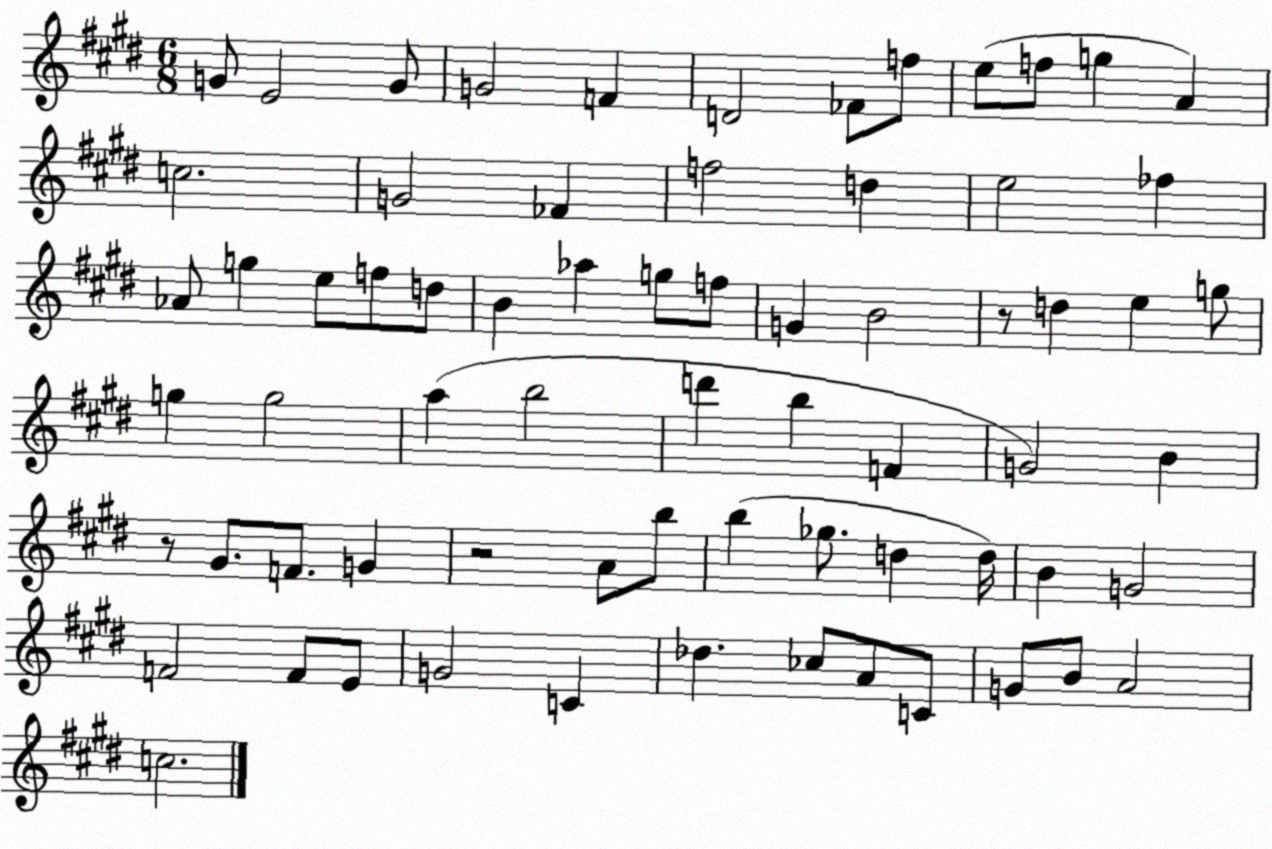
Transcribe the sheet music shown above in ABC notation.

X:1
T:
M:6/8
L:1/8
K:E
=G E4 =G | =G4 =F2 | =D4 _F =f | (e =f =g2 A2) |
=c6 | =G4 _F2 | =f4 =d2 | e4 _f2 |
_A =g2 e =f =d | B2 _a2 =g =f | =G2 B4 | z =d2 e2 =g |
=g2 =g4 | (a2 b4 | =d'2 b2 =F2 | =G4) B2 |
z G3/2 =F3/2 =G2 | z4 A b | (b2 _g3/2 =d2 =d/2) | B2 =G4 |
=F4 =F E | =G4 =C2 | _d3 _c A =C | =G B A4 |
=c6 |]